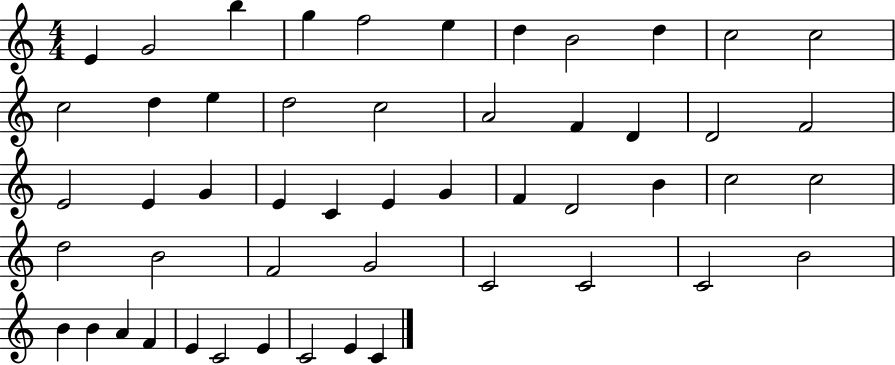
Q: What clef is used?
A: treble